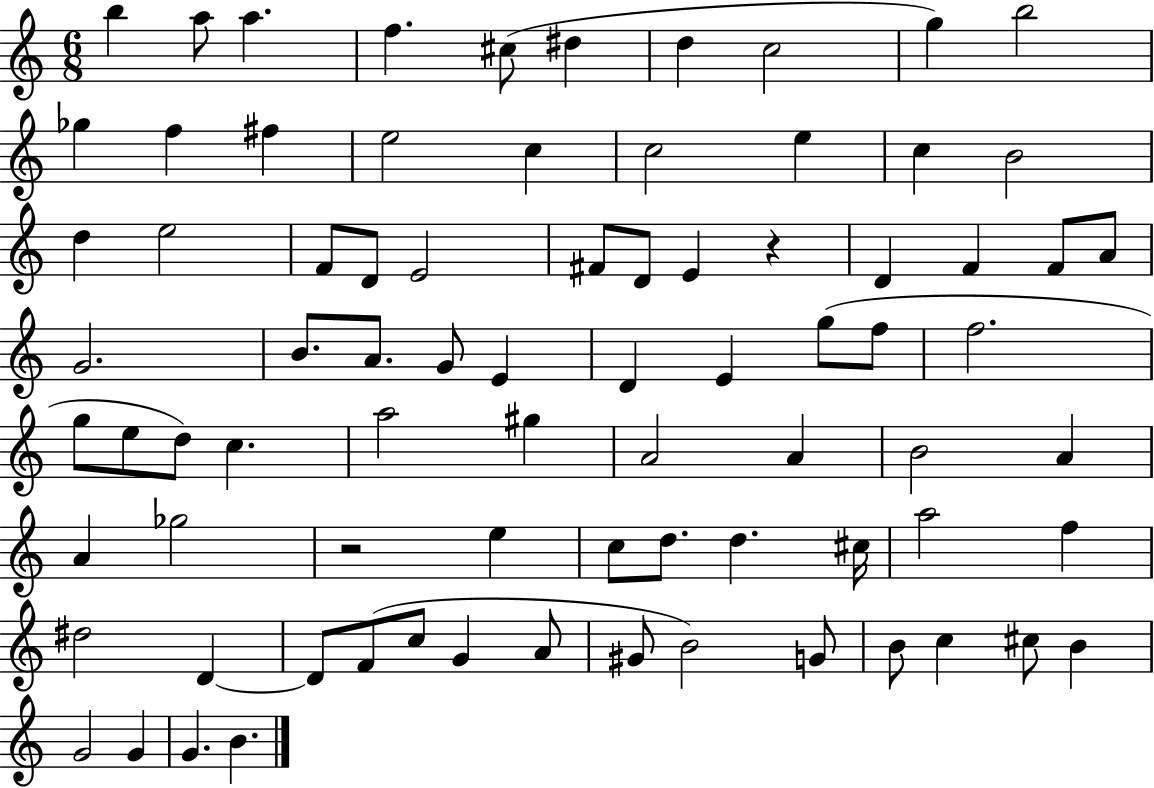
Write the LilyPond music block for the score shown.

{
  \clef treble
  \numericTimeSignature
  \time 6/8
  \key c \major
  b''4 a''8 a''4. | f''4. cis''8( dis''4 | d''4 c''2 | g''4) b''2 | \break ges''4 f''4 fis''4 | e''2 c''4 | c''2 e''4 | c''4 b'2 | \break d''4 e''2 | f'8 d'8 e'2 | fis'8 d'8 e'4 r4 | d'4 f'4 f'8 a'8 | \break g'2. | b'8. a'8. g'8 e'4 | d'4 e'4 g''8( f''8 | f''2. | \break g''8 e''8 d''8) c''4. | a''2 gis''4 | a'2 a'4 | b'2 a'4 | \break a'4 ges''2 | r2 e''4 | c''8 d''8. d''4. cis''16 | a''2 f''4 | \break dis''2 d'4~ | d'8 f'8( c''8 g'4 a'8 | gis'8 b'2) g'8 | b'8 c''4 cis''8 b'4 | \break g'2 g'4 | g'4. b'4. | \bar "|."
}